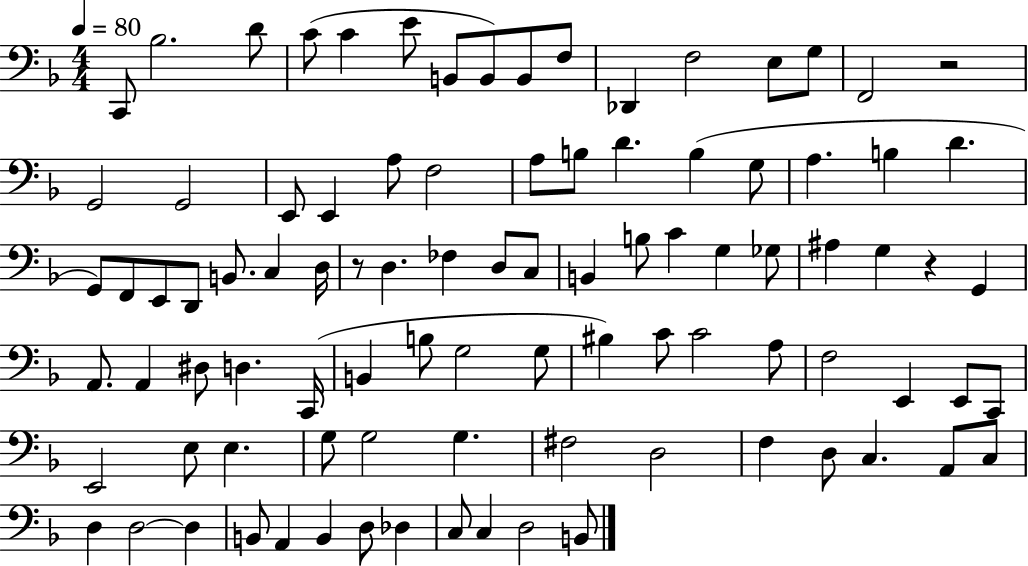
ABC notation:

X:1
T:
M:4/4
L:1/8
Q:1/4=80
K:F clef=bass
C,, B,6 D | (C C2 E =B,, =B,,) =B,, F, | _D,,2 F,4 E, G, | F,,4 z4 |
G,,4 G,,4 | E,, E,,2 A, F,4 | A, =B, D3 (=B,2 G, | A,3 =B,2 D3 |
G,,) F,, E,, D,, =B,,3/2 C,2 D,/2 | z D,3 _F,2 D, C, | =B,,2 =B, C2 G,2 _G, | ^A,2 G,2 z2 G,,2 |
A,,3/2 A,,2 ^D, =D,3 (C,,/2 | =B,,2 =B, G,4 G, | ^B,2) C C4 A, | F,4 E,,2 E,, C,, |
E,,4 E, E,3 | G, G,4 G,3 | ^F,4 D,4 | F,2 D, C,3 A,, C, |
D,2 D,4- D,2 | =B,, A,,2 =B,,2 D, _D,2 | C, C,2 D,4 =B,, |]